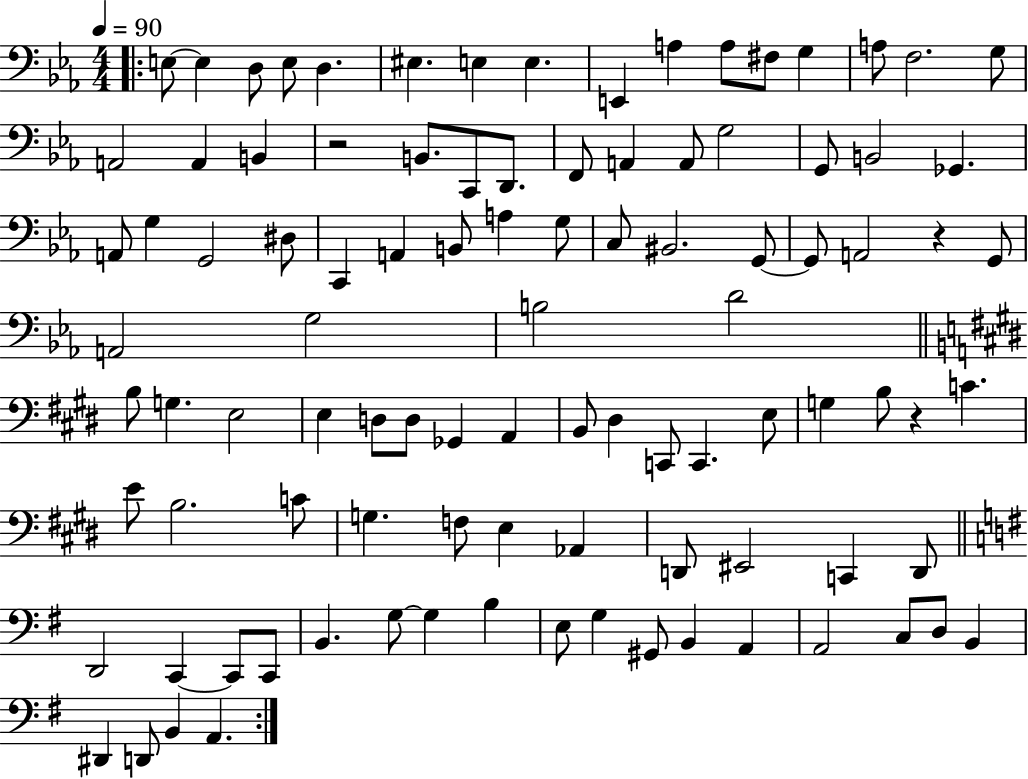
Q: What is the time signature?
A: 4/4